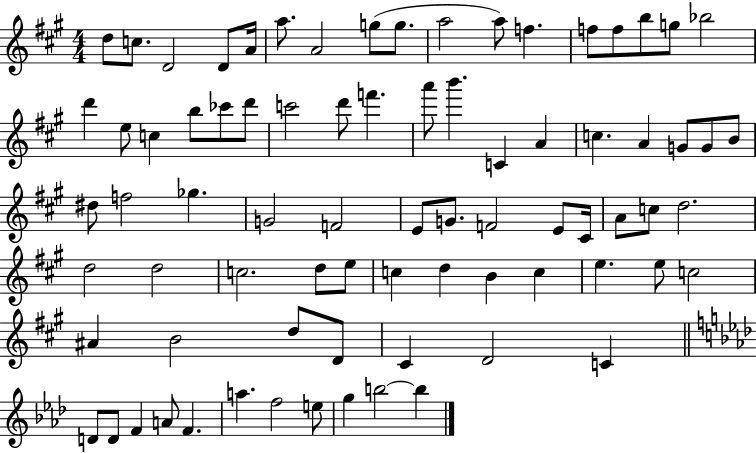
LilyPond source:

{
  \clef treble
  \numericTimeSignature
  \time 4/4
  \key a \major
  d''8 c''8. d'2 d'8 a'16 | a''8. a'2 g''8( g''8. | a''2 a''8) f''4. | f''8 f''8 b''8 g''8 bes''2 | \break d'''4 e''8 c''4 b''8 ces'''8 d'''8 | c'''2 d'''8 f'''4. | a'''8 b'''4. c'4 a'4 | c''4. a'4 g'8 g'8 b'8 | \break dis''8 f''2 ges''4. | g'2 f'2 | e'8 g'8. f'2 e'8 cis'16 | a'8 c''8 d''2. | \break d''2 d''2 | c''2. d''8 e''8 | c''4 d''4 b'4 c''4 | e''4. e''8 c''2 | \break ais'4 b'2 d''8 d'8 | cis'4 d'2 c'4 | \bar "||" \break \key f \minor d'8 d'8 f'4 a'8 f'4. | a''4. f''2 e''8 | g''4 b''2~ b''4 | \bar "|."
}